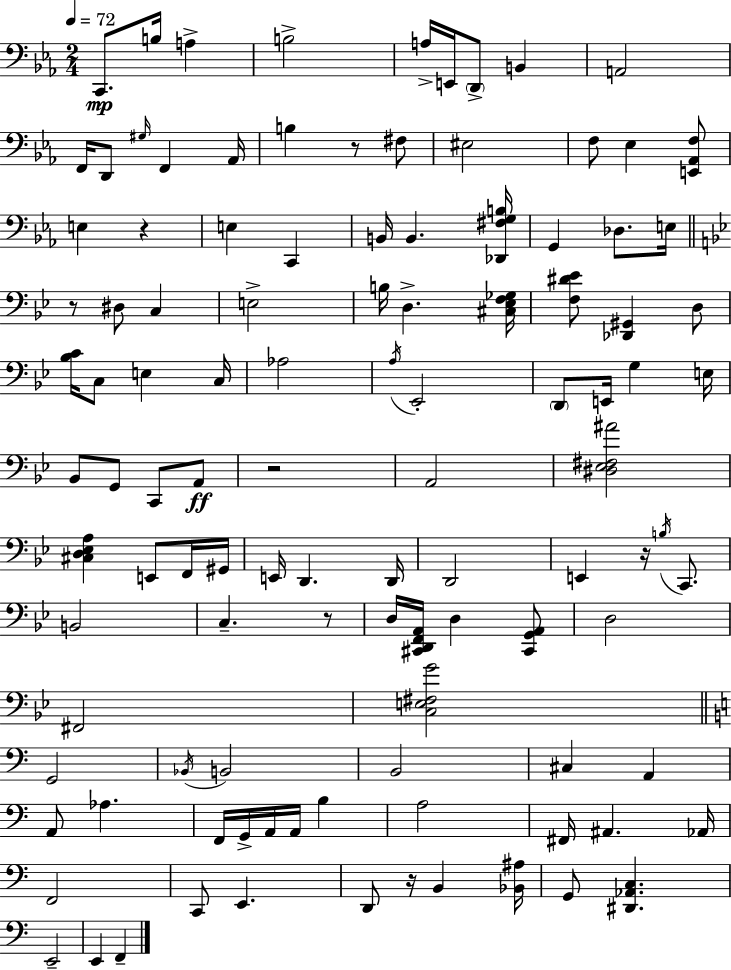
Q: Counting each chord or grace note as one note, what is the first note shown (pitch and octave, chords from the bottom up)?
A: C2